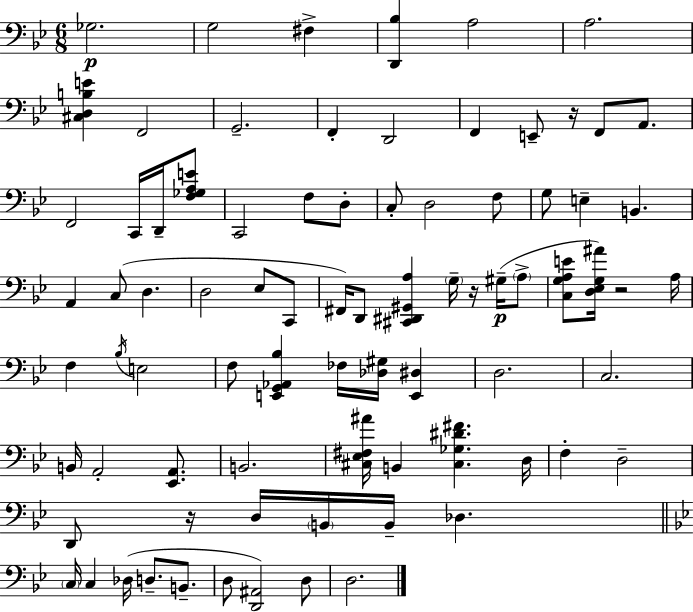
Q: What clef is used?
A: bass